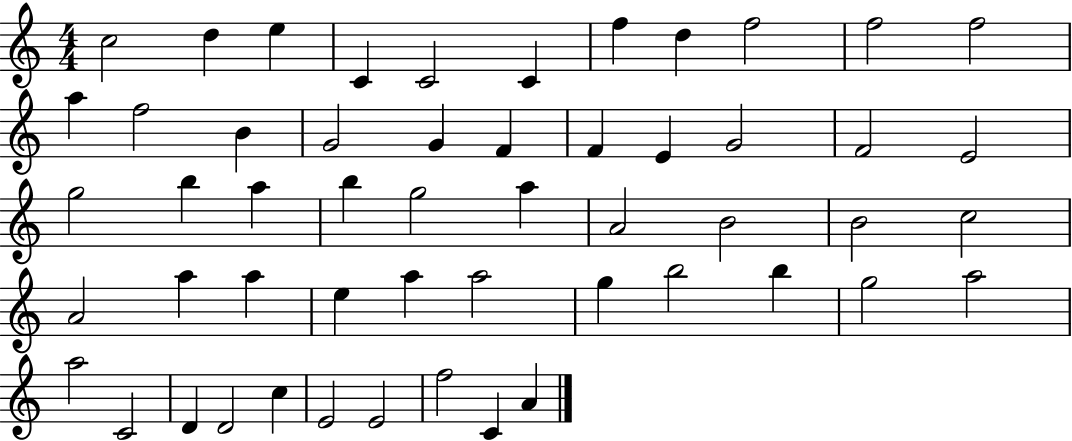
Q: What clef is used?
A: treble